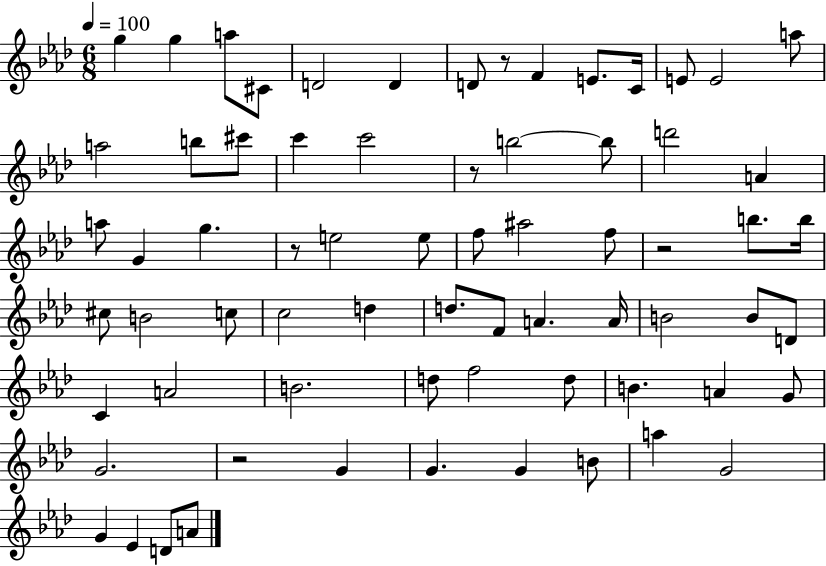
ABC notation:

X:1
T:
M:6/8
L:1/8
Q:1/4=100
K:Ab
g2 g2 =a ^C | =D4 =D2 | =D z F2 =E3/2 C/2 | =E =E4 =a |
=a4 =b ^c' | c'2 c'4 | z =b4- =b | =d'4 =A2 |
=a G2 g3 | z =e4 =e | f ^a4 f | z4 =b3/2 =b/2 |
^c =B4 =c | c4 =d2 | =d3/2 F =A3 =A/2 | =B4 =B =D |
C2 =A4 | =B6 | =d f4 =d | =B3 =A2 G |
G6 | z4 G2 | G3 G2 =B | =a2 G4 |
G2 E2 =D =A |]